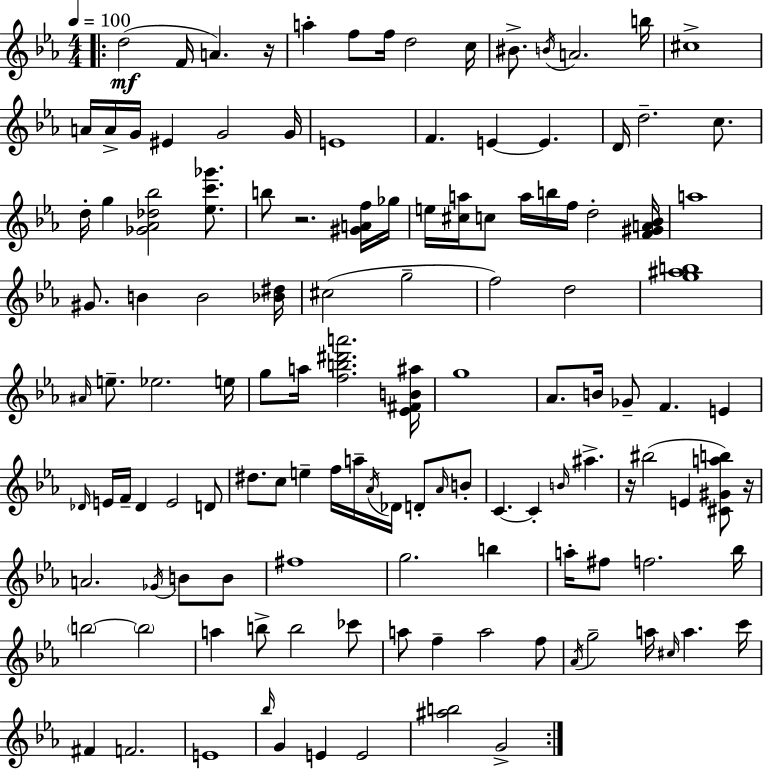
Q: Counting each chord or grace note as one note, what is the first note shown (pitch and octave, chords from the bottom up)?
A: D5